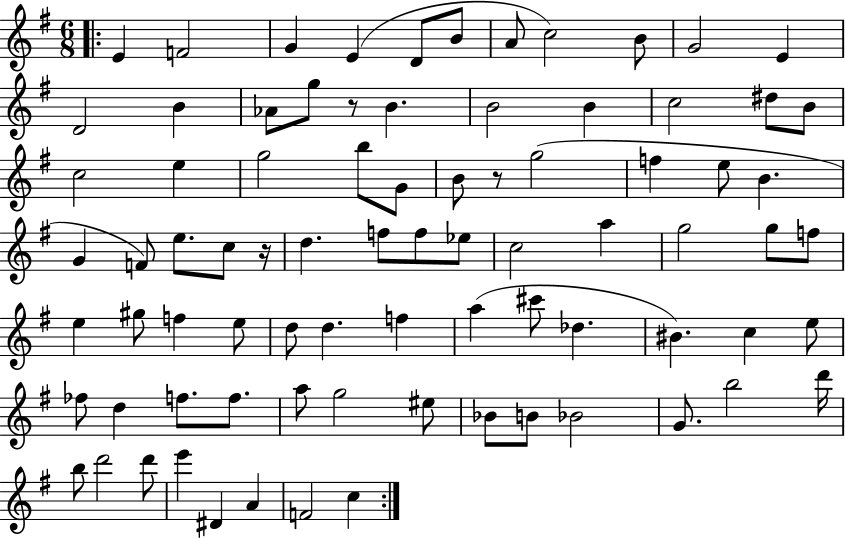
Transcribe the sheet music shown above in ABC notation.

X:1
T:
M:6/8
L:1/8
K:G
|: E2 =F4 | G2 (E2 D B | A c4) B | G4 E2 |
D4 B2 | _A g z B3 | B4 B2 | c4 ^d B |
c4 e2 | g4 b G | B z (g4 | =f2 e B3 |
G2 =F) e3/2 c z/2 | d3 =f =f _e | c4 a2 | g4 g =f |
e2 ^g =f2 e | d d3 =f2 | (a2 ^c' _d3 | ^B3) c2 e |
_f d2 =f3/2 =f3/2 | a g4 ^e | _B =B _B4 | G3/2 b4 d'/2 |
b d'4 d' | e'2 ^D2 A2 | =F4 c2 :|